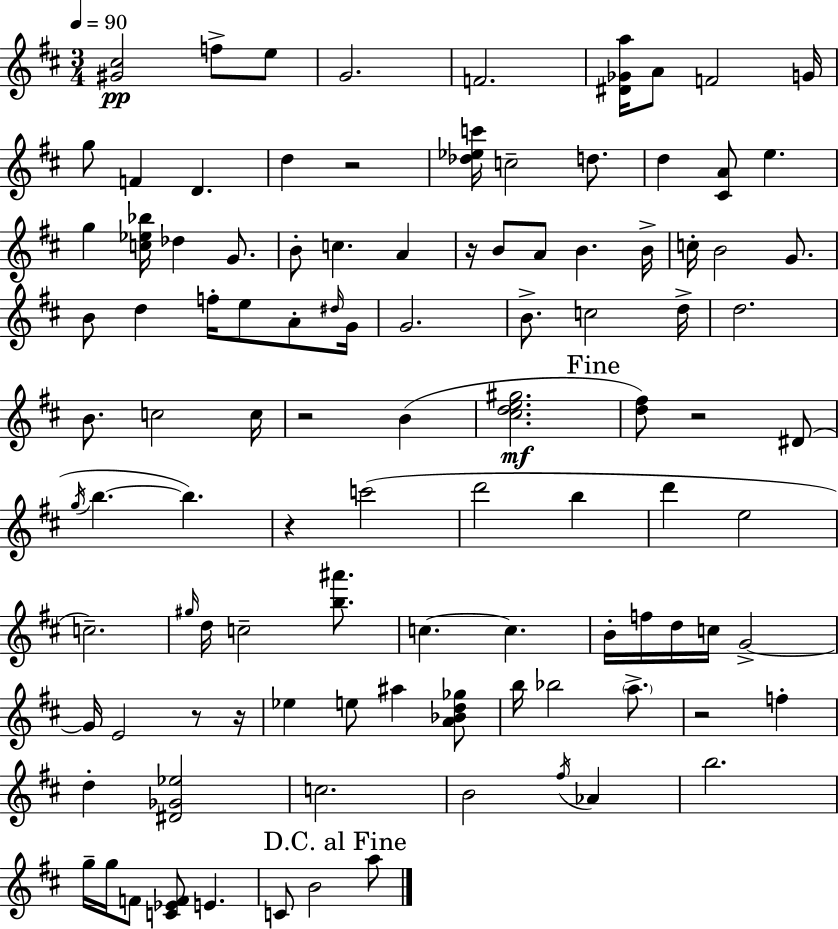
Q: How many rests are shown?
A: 8